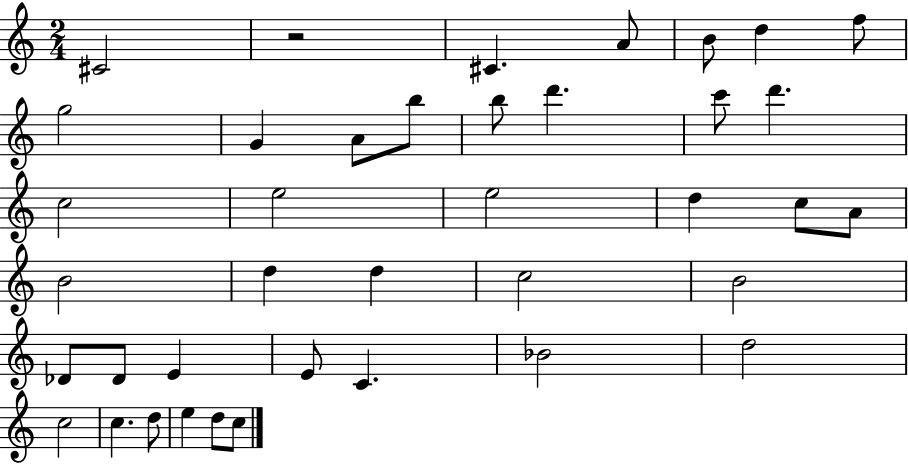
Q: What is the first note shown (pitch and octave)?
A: C#4